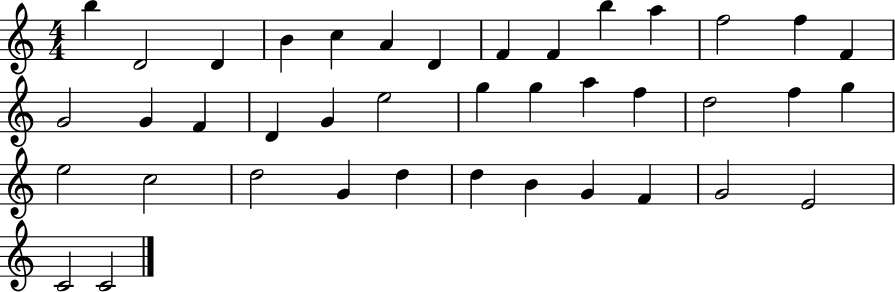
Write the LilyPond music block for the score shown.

{
  \clef treble
  \numericTimeSignature
  \time 4/4
  \key c \major
  b''4 d'2 d'4 | b'4 c''4 a'4 d'4 | f'4 f'4 b''4 a''4 | f''2 f''4 f'4 | \break g'2 g'4 f'4 | d'4 g'4 e''2 | g''4 g''4 a''4 f''4 | d''2 f''4 g''4 | \break e''2 c''2 | d''2 g'4 d''4 | d''4 b'4 g'4 f'4 | g'2 e'2 | \break c'2 c'2 | \bar "|."
}